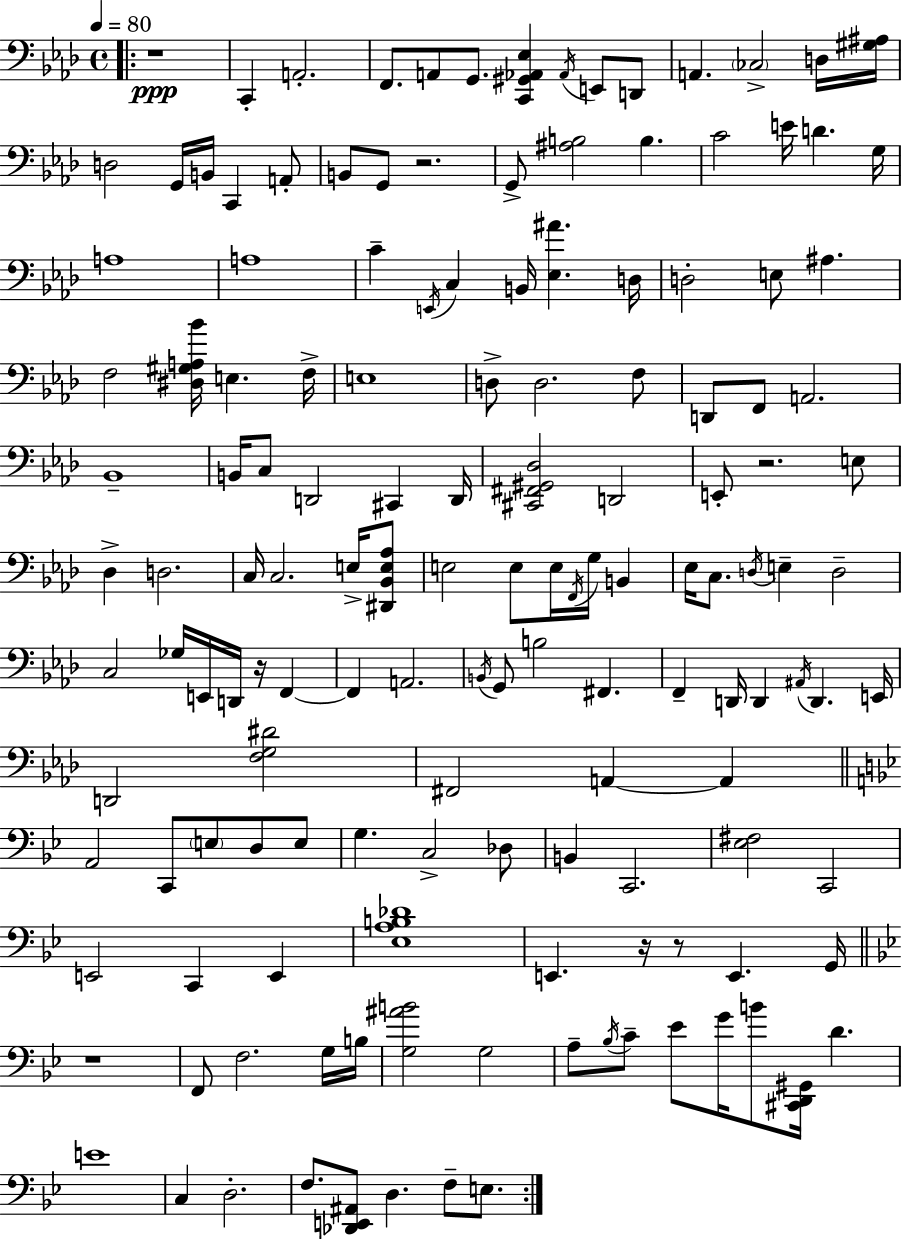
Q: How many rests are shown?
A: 7